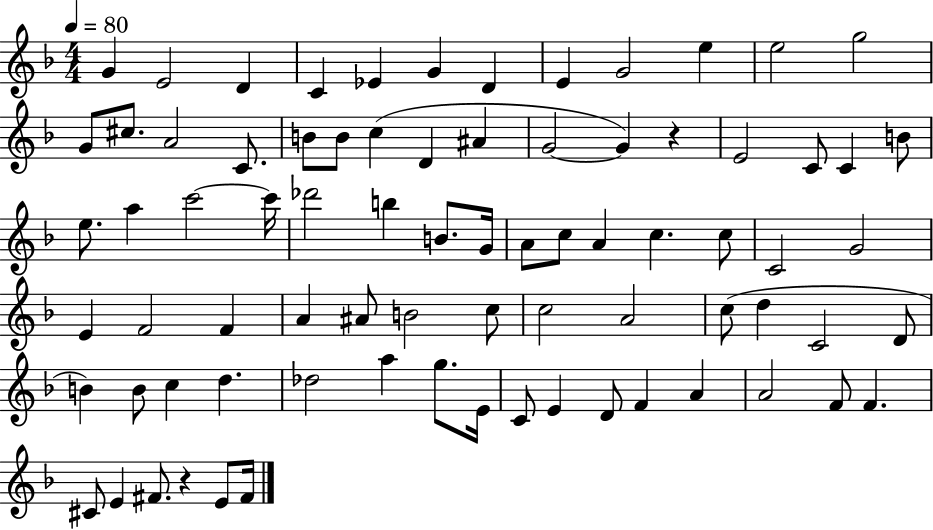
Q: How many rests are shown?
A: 2